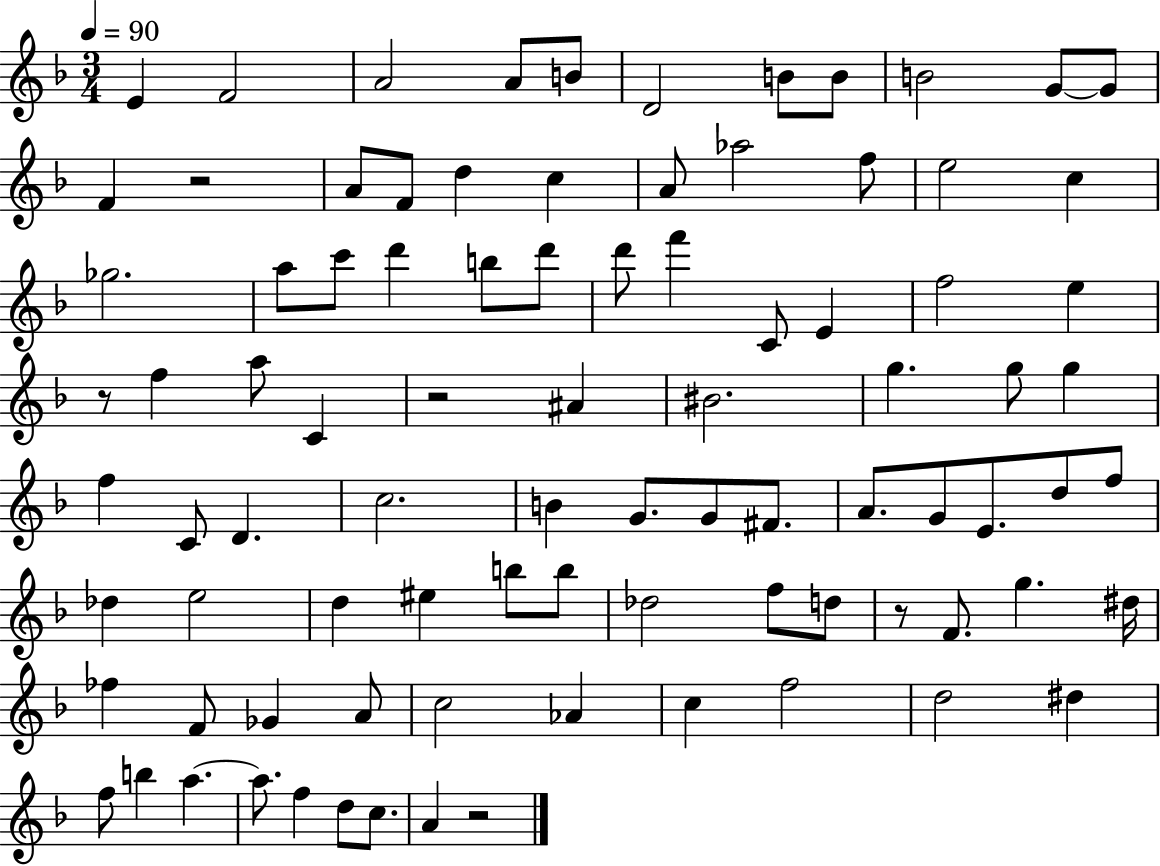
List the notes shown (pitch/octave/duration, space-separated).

E4/q F4/h A4/h A4/e B4/e D4/h B4/e B4/e B4/h G4/e G4/e F4/q R/h A4/e F4/e D5/q C5/q A4/e Ab5/h F5/e E5/h C5/q Gb5/h. A5/e C6/e D6/q B5/e D6/e D6/e F6/q C4/e E4/q F5/h E5/q R/e F5/q A5/e C4/q R/h A#4/q B#4/h. G5/q. G5/e G5/q F5/q C4/e D4/q. C5/h. B4/q G4/e. G4/e F#4/e. A4/e. G4/e E4/e. D5/e F5/e Db5/q E5/h D5/q E#5/q B5/e B5/e Db5/h F5/e D5/e R/e F4/e. G5/q. D#5/s Fb5/q F4/e Gb4/q A4/e C5/h Ab4/q C5/q F5/h D5/h D#5/q F5/e B5/q A5/q. A5/e. F5/q D5/e C5/e. A4/q R/h